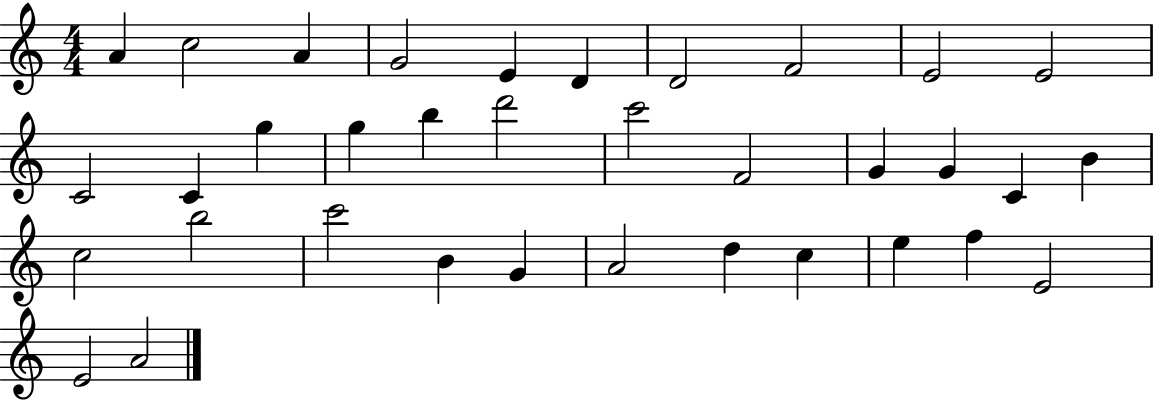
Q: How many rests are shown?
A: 0